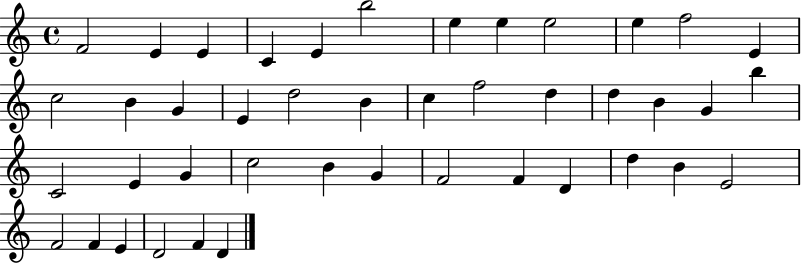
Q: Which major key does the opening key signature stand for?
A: C major